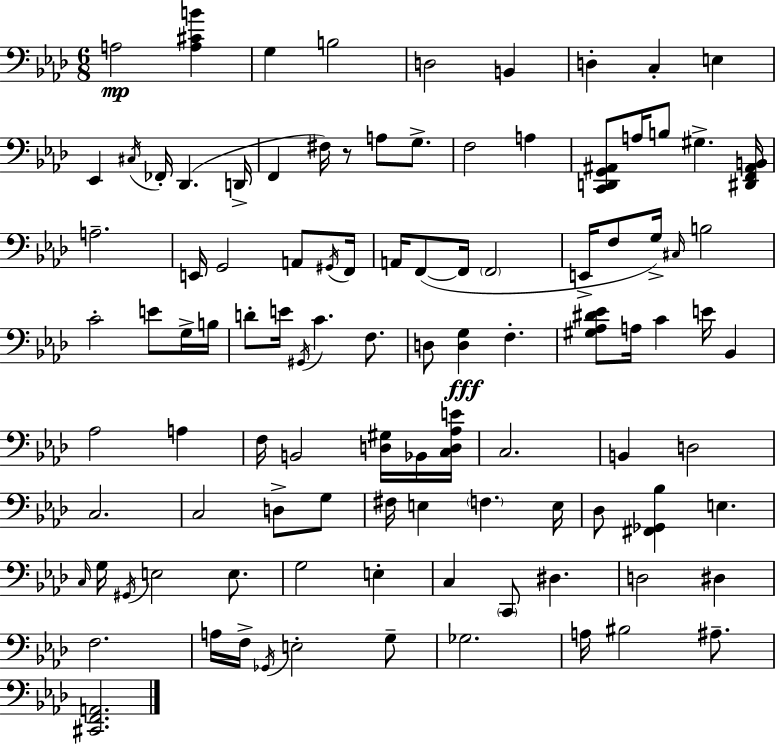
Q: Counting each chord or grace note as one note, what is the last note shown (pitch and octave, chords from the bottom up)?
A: [C#2,F2,A2]